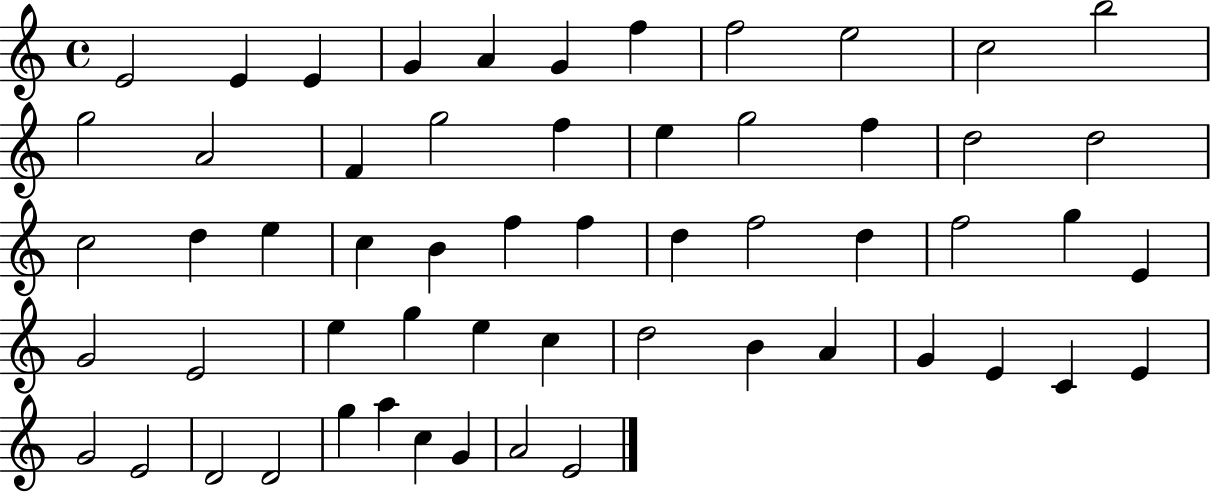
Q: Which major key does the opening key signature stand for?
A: C major